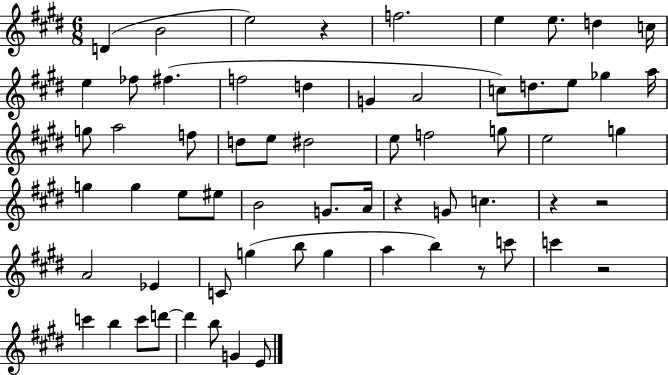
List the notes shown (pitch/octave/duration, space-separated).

D4/q B4/h E5/h R/q F5/h. E5/q E5/e. D5/q C5/s E5/q Fb5/e F#5/q. F5/h D5/q G4/q A4/h C5/e D5/e. E5/e Gb5/q A5/s G5/e A5/h F5/e D5/e E5/e D#5/h E5/e F5/h G5/e E5/h G5/q G5/q G5/q E5/e E#5/e B4/h G4/e. A4/s R/q G4/e C5/q. R/q R/h A4/h Eb4/q C4/e G5/q B5/e G5/q A5/q B5/q R/e C6/e C6/q R/h C6/q B5/q C6/e D6/e D6/q B5/e G4/q E4/e